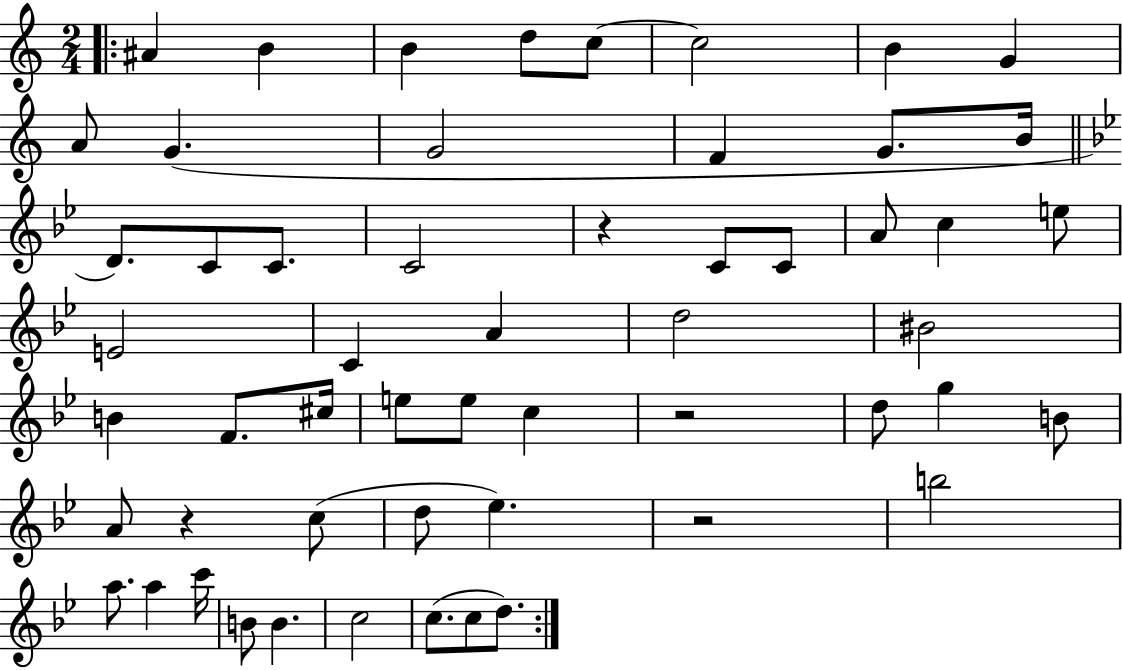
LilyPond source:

{
  \clef treble
  \numericTimeSignature
  \time 2/4
  \key c \major
  \repeat volta 2 { \bar ".|:" ais'4 b'4 | b'4 d''8 c''8~ | c''2 | b'4 g'4 | \break a'8 g'4.( | g'2 | f'4 g'8. b'16 | \bar "||" \break \key bes \major d'8.) c'8 c'8. | c'2 | r4 c'8 c'8 | a'8 c''4 e''8 | \break e'2 | c'4 a'4 | d''2 | bis'2 | \break b'4 f'8. cis''16 | e''8 e''8 c''4 | r2 | d''8 g''4 b'8 | \break a'8 r4 c''8( | d''8 ees''4.) | r2 | b''2 | \break a''8. a''4 c'''16 | b'8 b'4. | c''2 | c''8.( c''8 d''8.) | \break }
}